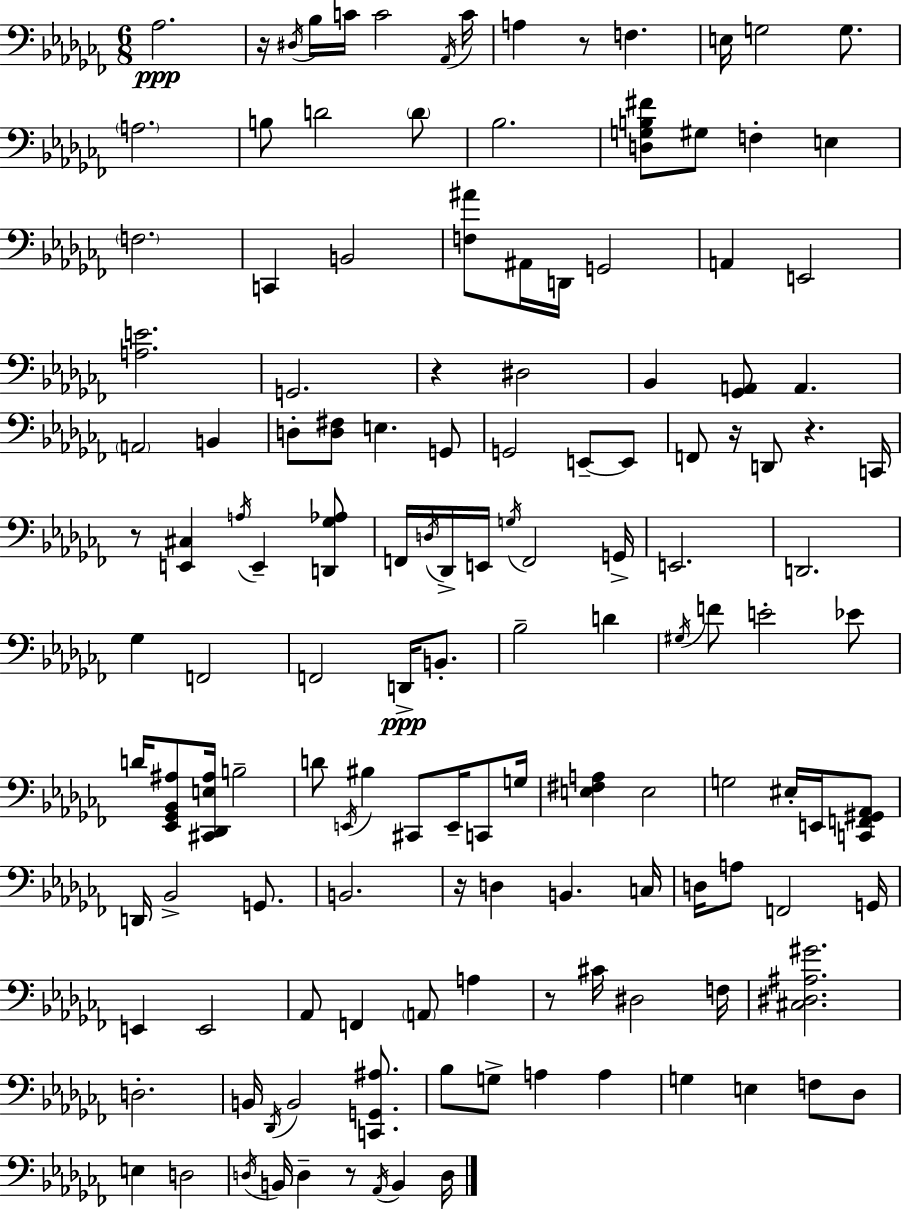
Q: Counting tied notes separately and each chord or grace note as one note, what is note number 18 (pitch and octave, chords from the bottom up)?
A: [D3,G3,B3,F#4]